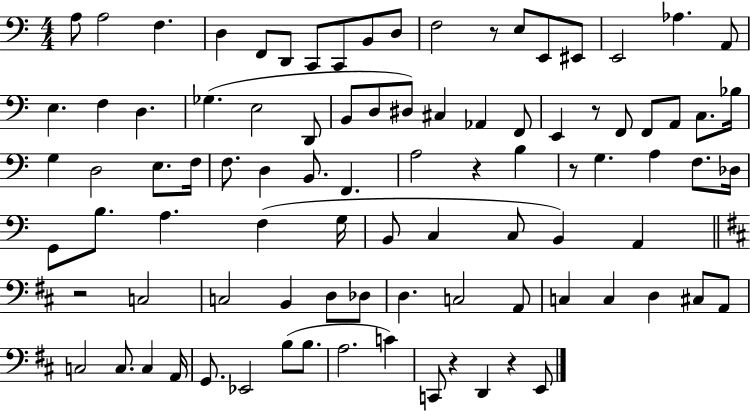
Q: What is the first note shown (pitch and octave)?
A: A3